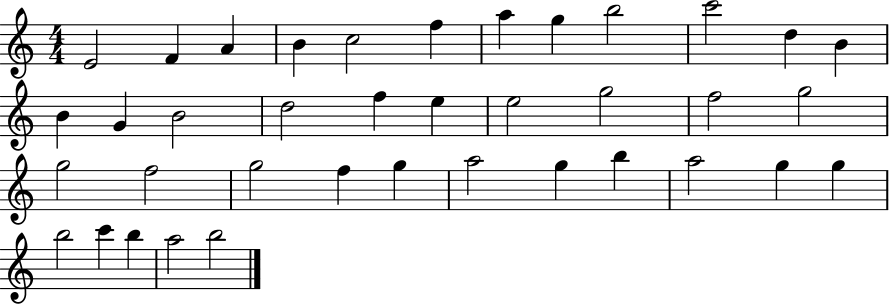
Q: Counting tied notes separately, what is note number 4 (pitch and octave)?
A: B4